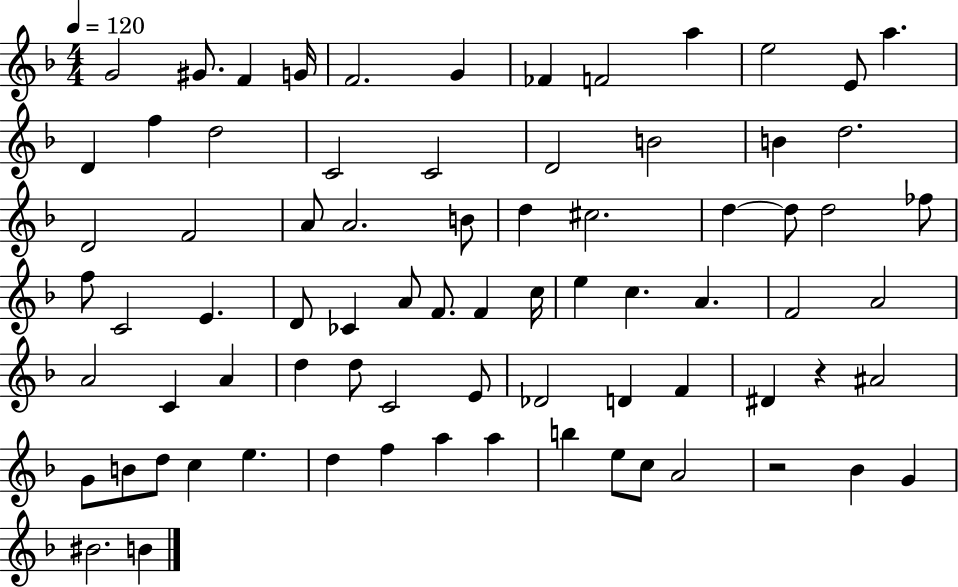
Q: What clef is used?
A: treble